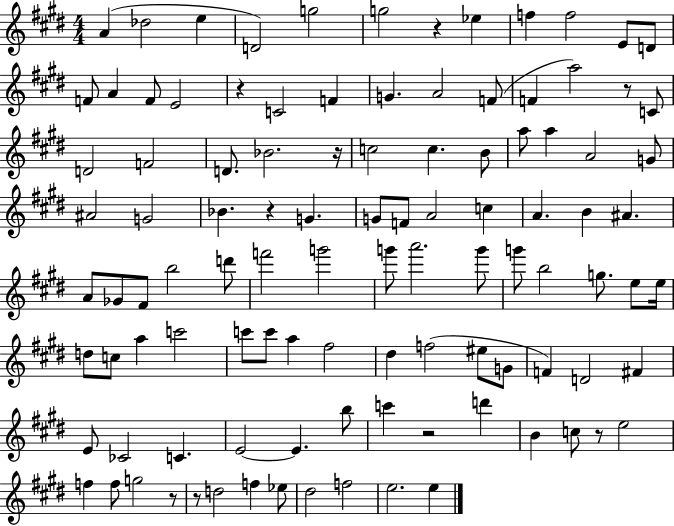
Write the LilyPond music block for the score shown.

{
  \clef treble
  \numericTimeSignature
  \time 4/4
  \key e \major
  a'4( des''2 e''4 | d'2) g''2 | g''2 r4 ees''4 | f''4 f''2 e'8 d'8 | \break f'8 a'4 f'8 e'2 | r4 c'2 f'4 | g'4. a'2 f'8( | f'4 a''2) r8 c'8 | \break d'2 f'2 | d'8. bes'2. r16 | c''2 c''4. b'8 | a''8 a''4 a'2 g'8 | \break ais'2 g'2 | bes'4. r4 g'4. | g'8 f'8 a'2 c''4 | a'4. b'4 ais'4. | \break a'8 ges'8 fis'8 b''2 d'''8 | f'''2 g'''2 | g'''8 a'''2. g'''8 | g'''8 b''2 g''8. e''8 e''16 | \break d''8 c''8 a''4 c'''2 | c'''8 c'''8 a''4 fis''2 | dis''4 f''2( eis''8 g'8 | f'4) d'2 fis'4 | \break e'8 ces'2 c'4. | e'2~ e'4. b''8 | c'''4 r2 d'''4 | b'4 c''8 r8 e''2 | \break f''4 f''8 g''2 r8 | r8 d''2 f''4 ees''8 | dis''2 f''2 | e''2. e''4 | \break \bar "|."
}